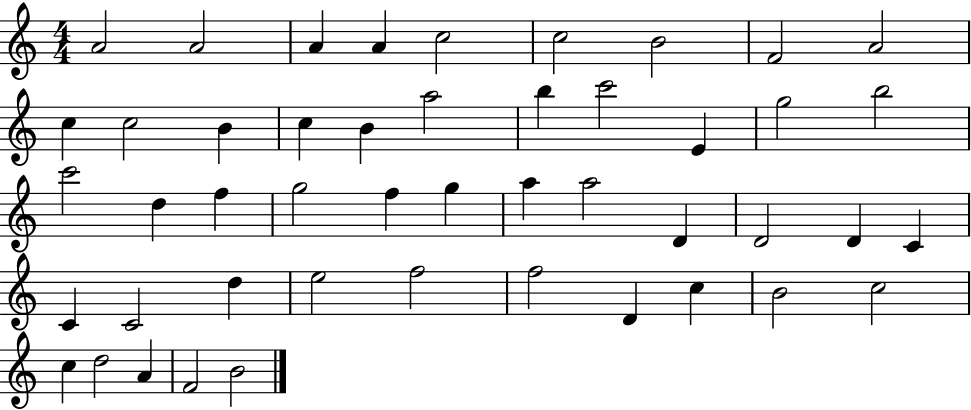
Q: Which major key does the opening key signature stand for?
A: C major